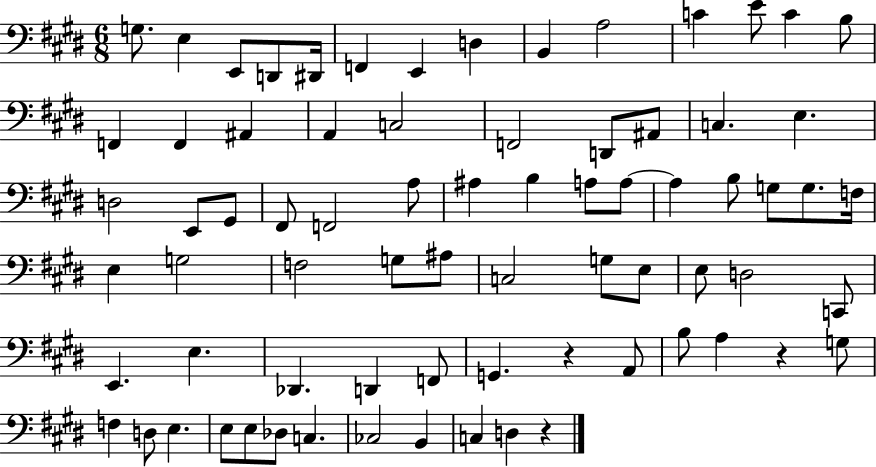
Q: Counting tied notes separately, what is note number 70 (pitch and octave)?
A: C3